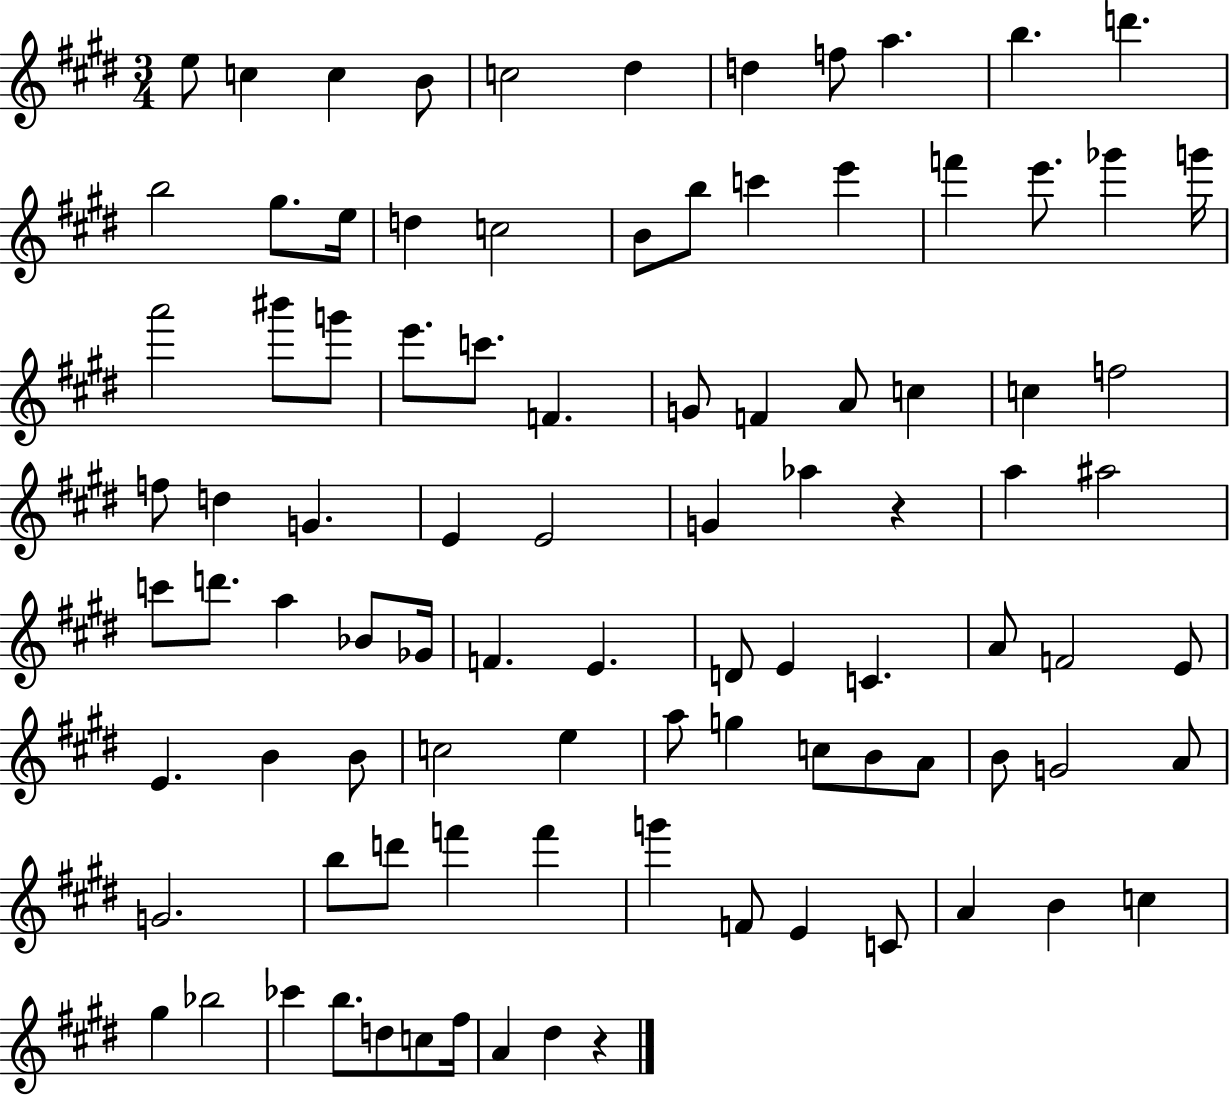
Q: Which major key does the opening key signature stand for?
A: E major